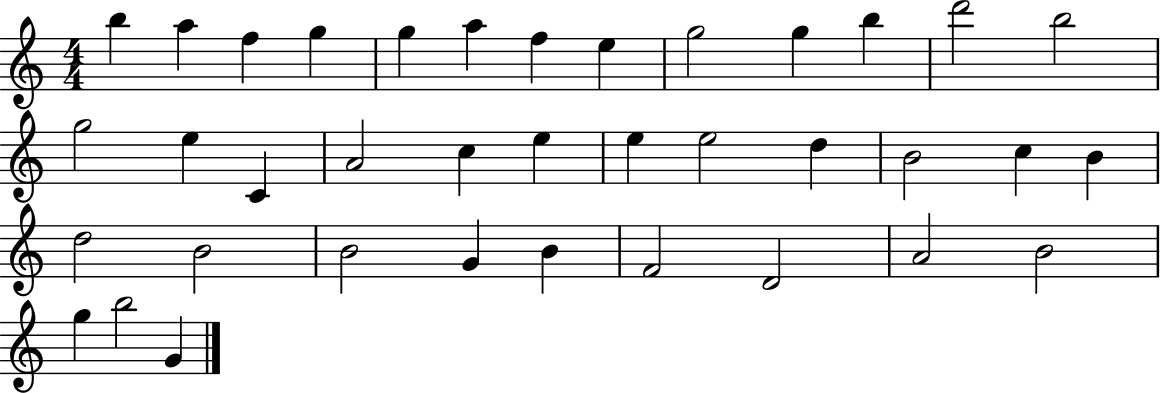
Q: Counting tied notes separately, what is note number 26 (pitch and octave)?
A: D5